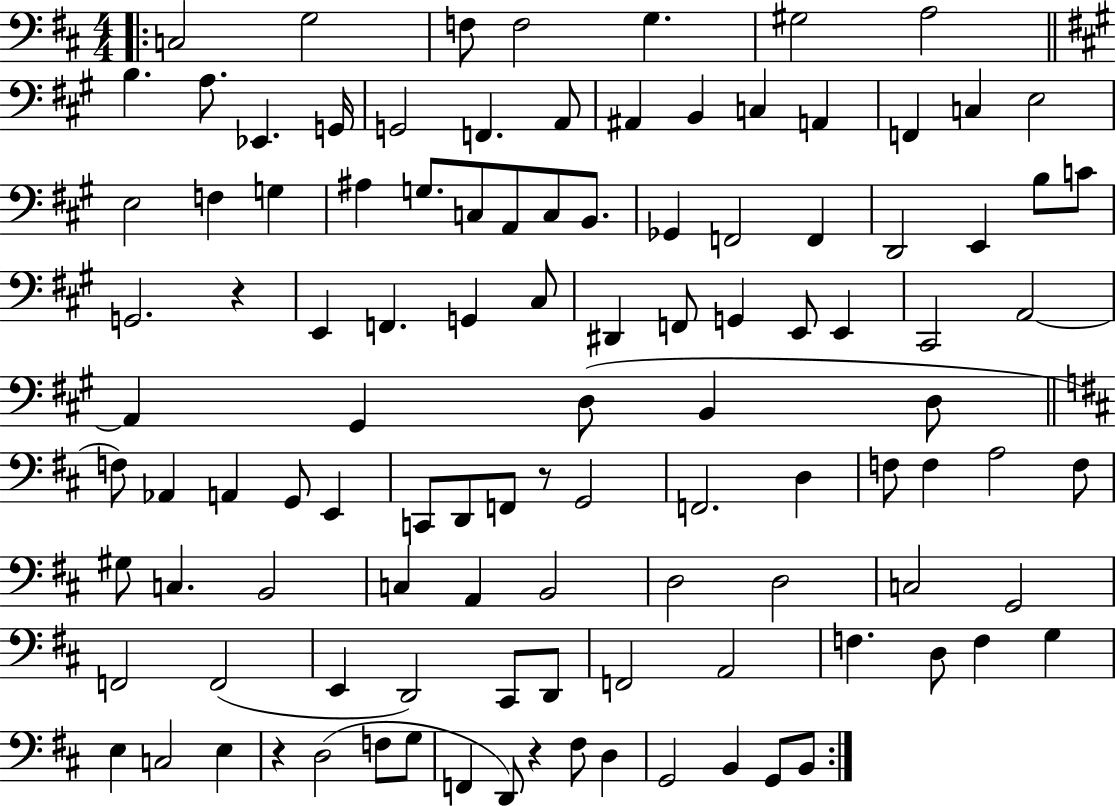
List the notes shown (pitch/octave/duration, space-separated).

C3/h G3/h F3/e F3/h G3/q. G#3/h A3/h B3/q. A3/e. Eb2/q. G2/s G2/h F2/q. A2/e A#2/q B2/q C3/q A2/q F2/q C3/q E3/h E3/h F3/q G3/q A#3/q G3/e. C3/e A2/e C3/e B2/e. Gb2/q F2/h F2/q D2/h E2/q B3/e C4/e G2/h. R/q E2/q F2/q. G2/q C#3/e D#2/q F2/e G2/q E2/e E2/q C#2/h A2/h A2/q G#2/q D3/e B2/q D3/e F3/e Ab2/q A2/q G2/e E2/q C2/e D2/e F2/e R/e G2/h F2/h. D3/q F3/e F3/q A3/h F3/e G#3/e C3/q. B2/h C3/q A2/q B2/h D3/h D3/h C3/h G2/h F2/h F2/h E2/q D2/h C#2/e D2/e F2/h A2/h F3/q. D3/e F3/q G3/q E3/q C3/h E3/q R/q D3/h F3/e G3/e F2/q D2/e R/q F#3/e D3/q G2/h B2/q G2/e B2/e